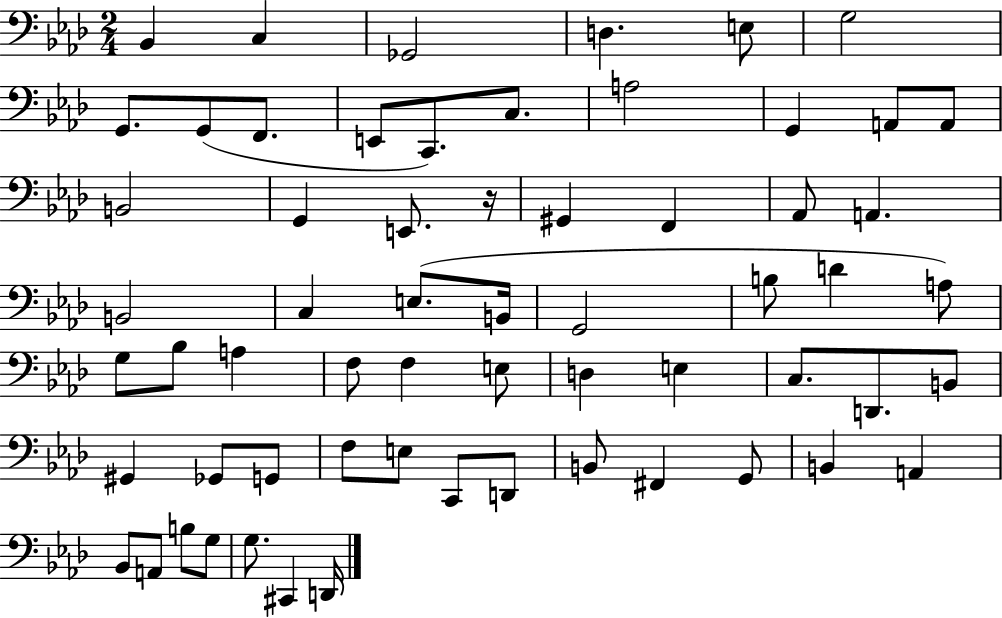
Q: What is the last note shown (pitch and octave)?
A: D2